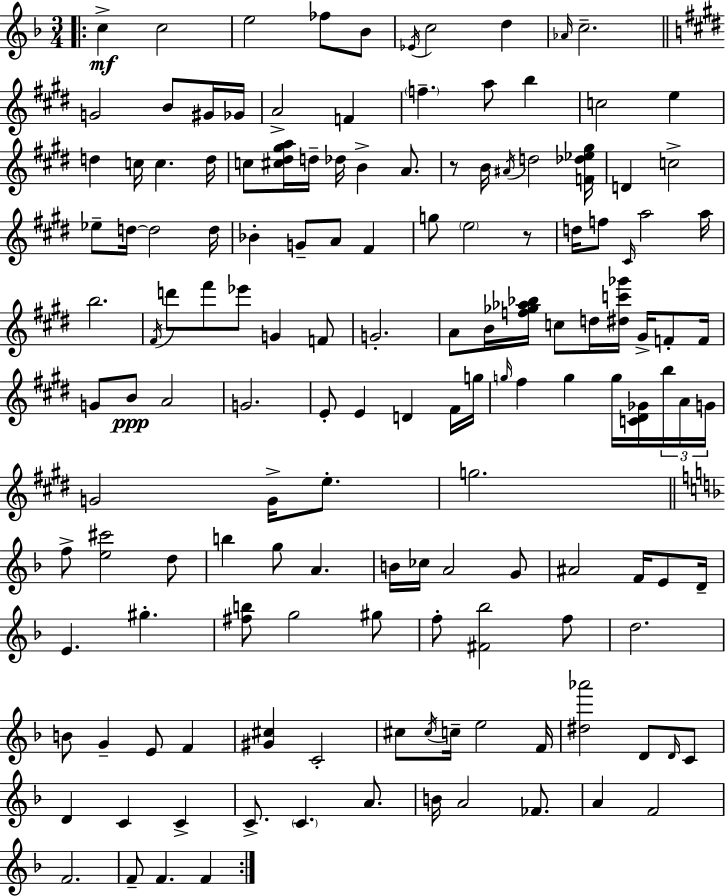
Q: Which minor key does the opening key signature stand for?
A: D minor